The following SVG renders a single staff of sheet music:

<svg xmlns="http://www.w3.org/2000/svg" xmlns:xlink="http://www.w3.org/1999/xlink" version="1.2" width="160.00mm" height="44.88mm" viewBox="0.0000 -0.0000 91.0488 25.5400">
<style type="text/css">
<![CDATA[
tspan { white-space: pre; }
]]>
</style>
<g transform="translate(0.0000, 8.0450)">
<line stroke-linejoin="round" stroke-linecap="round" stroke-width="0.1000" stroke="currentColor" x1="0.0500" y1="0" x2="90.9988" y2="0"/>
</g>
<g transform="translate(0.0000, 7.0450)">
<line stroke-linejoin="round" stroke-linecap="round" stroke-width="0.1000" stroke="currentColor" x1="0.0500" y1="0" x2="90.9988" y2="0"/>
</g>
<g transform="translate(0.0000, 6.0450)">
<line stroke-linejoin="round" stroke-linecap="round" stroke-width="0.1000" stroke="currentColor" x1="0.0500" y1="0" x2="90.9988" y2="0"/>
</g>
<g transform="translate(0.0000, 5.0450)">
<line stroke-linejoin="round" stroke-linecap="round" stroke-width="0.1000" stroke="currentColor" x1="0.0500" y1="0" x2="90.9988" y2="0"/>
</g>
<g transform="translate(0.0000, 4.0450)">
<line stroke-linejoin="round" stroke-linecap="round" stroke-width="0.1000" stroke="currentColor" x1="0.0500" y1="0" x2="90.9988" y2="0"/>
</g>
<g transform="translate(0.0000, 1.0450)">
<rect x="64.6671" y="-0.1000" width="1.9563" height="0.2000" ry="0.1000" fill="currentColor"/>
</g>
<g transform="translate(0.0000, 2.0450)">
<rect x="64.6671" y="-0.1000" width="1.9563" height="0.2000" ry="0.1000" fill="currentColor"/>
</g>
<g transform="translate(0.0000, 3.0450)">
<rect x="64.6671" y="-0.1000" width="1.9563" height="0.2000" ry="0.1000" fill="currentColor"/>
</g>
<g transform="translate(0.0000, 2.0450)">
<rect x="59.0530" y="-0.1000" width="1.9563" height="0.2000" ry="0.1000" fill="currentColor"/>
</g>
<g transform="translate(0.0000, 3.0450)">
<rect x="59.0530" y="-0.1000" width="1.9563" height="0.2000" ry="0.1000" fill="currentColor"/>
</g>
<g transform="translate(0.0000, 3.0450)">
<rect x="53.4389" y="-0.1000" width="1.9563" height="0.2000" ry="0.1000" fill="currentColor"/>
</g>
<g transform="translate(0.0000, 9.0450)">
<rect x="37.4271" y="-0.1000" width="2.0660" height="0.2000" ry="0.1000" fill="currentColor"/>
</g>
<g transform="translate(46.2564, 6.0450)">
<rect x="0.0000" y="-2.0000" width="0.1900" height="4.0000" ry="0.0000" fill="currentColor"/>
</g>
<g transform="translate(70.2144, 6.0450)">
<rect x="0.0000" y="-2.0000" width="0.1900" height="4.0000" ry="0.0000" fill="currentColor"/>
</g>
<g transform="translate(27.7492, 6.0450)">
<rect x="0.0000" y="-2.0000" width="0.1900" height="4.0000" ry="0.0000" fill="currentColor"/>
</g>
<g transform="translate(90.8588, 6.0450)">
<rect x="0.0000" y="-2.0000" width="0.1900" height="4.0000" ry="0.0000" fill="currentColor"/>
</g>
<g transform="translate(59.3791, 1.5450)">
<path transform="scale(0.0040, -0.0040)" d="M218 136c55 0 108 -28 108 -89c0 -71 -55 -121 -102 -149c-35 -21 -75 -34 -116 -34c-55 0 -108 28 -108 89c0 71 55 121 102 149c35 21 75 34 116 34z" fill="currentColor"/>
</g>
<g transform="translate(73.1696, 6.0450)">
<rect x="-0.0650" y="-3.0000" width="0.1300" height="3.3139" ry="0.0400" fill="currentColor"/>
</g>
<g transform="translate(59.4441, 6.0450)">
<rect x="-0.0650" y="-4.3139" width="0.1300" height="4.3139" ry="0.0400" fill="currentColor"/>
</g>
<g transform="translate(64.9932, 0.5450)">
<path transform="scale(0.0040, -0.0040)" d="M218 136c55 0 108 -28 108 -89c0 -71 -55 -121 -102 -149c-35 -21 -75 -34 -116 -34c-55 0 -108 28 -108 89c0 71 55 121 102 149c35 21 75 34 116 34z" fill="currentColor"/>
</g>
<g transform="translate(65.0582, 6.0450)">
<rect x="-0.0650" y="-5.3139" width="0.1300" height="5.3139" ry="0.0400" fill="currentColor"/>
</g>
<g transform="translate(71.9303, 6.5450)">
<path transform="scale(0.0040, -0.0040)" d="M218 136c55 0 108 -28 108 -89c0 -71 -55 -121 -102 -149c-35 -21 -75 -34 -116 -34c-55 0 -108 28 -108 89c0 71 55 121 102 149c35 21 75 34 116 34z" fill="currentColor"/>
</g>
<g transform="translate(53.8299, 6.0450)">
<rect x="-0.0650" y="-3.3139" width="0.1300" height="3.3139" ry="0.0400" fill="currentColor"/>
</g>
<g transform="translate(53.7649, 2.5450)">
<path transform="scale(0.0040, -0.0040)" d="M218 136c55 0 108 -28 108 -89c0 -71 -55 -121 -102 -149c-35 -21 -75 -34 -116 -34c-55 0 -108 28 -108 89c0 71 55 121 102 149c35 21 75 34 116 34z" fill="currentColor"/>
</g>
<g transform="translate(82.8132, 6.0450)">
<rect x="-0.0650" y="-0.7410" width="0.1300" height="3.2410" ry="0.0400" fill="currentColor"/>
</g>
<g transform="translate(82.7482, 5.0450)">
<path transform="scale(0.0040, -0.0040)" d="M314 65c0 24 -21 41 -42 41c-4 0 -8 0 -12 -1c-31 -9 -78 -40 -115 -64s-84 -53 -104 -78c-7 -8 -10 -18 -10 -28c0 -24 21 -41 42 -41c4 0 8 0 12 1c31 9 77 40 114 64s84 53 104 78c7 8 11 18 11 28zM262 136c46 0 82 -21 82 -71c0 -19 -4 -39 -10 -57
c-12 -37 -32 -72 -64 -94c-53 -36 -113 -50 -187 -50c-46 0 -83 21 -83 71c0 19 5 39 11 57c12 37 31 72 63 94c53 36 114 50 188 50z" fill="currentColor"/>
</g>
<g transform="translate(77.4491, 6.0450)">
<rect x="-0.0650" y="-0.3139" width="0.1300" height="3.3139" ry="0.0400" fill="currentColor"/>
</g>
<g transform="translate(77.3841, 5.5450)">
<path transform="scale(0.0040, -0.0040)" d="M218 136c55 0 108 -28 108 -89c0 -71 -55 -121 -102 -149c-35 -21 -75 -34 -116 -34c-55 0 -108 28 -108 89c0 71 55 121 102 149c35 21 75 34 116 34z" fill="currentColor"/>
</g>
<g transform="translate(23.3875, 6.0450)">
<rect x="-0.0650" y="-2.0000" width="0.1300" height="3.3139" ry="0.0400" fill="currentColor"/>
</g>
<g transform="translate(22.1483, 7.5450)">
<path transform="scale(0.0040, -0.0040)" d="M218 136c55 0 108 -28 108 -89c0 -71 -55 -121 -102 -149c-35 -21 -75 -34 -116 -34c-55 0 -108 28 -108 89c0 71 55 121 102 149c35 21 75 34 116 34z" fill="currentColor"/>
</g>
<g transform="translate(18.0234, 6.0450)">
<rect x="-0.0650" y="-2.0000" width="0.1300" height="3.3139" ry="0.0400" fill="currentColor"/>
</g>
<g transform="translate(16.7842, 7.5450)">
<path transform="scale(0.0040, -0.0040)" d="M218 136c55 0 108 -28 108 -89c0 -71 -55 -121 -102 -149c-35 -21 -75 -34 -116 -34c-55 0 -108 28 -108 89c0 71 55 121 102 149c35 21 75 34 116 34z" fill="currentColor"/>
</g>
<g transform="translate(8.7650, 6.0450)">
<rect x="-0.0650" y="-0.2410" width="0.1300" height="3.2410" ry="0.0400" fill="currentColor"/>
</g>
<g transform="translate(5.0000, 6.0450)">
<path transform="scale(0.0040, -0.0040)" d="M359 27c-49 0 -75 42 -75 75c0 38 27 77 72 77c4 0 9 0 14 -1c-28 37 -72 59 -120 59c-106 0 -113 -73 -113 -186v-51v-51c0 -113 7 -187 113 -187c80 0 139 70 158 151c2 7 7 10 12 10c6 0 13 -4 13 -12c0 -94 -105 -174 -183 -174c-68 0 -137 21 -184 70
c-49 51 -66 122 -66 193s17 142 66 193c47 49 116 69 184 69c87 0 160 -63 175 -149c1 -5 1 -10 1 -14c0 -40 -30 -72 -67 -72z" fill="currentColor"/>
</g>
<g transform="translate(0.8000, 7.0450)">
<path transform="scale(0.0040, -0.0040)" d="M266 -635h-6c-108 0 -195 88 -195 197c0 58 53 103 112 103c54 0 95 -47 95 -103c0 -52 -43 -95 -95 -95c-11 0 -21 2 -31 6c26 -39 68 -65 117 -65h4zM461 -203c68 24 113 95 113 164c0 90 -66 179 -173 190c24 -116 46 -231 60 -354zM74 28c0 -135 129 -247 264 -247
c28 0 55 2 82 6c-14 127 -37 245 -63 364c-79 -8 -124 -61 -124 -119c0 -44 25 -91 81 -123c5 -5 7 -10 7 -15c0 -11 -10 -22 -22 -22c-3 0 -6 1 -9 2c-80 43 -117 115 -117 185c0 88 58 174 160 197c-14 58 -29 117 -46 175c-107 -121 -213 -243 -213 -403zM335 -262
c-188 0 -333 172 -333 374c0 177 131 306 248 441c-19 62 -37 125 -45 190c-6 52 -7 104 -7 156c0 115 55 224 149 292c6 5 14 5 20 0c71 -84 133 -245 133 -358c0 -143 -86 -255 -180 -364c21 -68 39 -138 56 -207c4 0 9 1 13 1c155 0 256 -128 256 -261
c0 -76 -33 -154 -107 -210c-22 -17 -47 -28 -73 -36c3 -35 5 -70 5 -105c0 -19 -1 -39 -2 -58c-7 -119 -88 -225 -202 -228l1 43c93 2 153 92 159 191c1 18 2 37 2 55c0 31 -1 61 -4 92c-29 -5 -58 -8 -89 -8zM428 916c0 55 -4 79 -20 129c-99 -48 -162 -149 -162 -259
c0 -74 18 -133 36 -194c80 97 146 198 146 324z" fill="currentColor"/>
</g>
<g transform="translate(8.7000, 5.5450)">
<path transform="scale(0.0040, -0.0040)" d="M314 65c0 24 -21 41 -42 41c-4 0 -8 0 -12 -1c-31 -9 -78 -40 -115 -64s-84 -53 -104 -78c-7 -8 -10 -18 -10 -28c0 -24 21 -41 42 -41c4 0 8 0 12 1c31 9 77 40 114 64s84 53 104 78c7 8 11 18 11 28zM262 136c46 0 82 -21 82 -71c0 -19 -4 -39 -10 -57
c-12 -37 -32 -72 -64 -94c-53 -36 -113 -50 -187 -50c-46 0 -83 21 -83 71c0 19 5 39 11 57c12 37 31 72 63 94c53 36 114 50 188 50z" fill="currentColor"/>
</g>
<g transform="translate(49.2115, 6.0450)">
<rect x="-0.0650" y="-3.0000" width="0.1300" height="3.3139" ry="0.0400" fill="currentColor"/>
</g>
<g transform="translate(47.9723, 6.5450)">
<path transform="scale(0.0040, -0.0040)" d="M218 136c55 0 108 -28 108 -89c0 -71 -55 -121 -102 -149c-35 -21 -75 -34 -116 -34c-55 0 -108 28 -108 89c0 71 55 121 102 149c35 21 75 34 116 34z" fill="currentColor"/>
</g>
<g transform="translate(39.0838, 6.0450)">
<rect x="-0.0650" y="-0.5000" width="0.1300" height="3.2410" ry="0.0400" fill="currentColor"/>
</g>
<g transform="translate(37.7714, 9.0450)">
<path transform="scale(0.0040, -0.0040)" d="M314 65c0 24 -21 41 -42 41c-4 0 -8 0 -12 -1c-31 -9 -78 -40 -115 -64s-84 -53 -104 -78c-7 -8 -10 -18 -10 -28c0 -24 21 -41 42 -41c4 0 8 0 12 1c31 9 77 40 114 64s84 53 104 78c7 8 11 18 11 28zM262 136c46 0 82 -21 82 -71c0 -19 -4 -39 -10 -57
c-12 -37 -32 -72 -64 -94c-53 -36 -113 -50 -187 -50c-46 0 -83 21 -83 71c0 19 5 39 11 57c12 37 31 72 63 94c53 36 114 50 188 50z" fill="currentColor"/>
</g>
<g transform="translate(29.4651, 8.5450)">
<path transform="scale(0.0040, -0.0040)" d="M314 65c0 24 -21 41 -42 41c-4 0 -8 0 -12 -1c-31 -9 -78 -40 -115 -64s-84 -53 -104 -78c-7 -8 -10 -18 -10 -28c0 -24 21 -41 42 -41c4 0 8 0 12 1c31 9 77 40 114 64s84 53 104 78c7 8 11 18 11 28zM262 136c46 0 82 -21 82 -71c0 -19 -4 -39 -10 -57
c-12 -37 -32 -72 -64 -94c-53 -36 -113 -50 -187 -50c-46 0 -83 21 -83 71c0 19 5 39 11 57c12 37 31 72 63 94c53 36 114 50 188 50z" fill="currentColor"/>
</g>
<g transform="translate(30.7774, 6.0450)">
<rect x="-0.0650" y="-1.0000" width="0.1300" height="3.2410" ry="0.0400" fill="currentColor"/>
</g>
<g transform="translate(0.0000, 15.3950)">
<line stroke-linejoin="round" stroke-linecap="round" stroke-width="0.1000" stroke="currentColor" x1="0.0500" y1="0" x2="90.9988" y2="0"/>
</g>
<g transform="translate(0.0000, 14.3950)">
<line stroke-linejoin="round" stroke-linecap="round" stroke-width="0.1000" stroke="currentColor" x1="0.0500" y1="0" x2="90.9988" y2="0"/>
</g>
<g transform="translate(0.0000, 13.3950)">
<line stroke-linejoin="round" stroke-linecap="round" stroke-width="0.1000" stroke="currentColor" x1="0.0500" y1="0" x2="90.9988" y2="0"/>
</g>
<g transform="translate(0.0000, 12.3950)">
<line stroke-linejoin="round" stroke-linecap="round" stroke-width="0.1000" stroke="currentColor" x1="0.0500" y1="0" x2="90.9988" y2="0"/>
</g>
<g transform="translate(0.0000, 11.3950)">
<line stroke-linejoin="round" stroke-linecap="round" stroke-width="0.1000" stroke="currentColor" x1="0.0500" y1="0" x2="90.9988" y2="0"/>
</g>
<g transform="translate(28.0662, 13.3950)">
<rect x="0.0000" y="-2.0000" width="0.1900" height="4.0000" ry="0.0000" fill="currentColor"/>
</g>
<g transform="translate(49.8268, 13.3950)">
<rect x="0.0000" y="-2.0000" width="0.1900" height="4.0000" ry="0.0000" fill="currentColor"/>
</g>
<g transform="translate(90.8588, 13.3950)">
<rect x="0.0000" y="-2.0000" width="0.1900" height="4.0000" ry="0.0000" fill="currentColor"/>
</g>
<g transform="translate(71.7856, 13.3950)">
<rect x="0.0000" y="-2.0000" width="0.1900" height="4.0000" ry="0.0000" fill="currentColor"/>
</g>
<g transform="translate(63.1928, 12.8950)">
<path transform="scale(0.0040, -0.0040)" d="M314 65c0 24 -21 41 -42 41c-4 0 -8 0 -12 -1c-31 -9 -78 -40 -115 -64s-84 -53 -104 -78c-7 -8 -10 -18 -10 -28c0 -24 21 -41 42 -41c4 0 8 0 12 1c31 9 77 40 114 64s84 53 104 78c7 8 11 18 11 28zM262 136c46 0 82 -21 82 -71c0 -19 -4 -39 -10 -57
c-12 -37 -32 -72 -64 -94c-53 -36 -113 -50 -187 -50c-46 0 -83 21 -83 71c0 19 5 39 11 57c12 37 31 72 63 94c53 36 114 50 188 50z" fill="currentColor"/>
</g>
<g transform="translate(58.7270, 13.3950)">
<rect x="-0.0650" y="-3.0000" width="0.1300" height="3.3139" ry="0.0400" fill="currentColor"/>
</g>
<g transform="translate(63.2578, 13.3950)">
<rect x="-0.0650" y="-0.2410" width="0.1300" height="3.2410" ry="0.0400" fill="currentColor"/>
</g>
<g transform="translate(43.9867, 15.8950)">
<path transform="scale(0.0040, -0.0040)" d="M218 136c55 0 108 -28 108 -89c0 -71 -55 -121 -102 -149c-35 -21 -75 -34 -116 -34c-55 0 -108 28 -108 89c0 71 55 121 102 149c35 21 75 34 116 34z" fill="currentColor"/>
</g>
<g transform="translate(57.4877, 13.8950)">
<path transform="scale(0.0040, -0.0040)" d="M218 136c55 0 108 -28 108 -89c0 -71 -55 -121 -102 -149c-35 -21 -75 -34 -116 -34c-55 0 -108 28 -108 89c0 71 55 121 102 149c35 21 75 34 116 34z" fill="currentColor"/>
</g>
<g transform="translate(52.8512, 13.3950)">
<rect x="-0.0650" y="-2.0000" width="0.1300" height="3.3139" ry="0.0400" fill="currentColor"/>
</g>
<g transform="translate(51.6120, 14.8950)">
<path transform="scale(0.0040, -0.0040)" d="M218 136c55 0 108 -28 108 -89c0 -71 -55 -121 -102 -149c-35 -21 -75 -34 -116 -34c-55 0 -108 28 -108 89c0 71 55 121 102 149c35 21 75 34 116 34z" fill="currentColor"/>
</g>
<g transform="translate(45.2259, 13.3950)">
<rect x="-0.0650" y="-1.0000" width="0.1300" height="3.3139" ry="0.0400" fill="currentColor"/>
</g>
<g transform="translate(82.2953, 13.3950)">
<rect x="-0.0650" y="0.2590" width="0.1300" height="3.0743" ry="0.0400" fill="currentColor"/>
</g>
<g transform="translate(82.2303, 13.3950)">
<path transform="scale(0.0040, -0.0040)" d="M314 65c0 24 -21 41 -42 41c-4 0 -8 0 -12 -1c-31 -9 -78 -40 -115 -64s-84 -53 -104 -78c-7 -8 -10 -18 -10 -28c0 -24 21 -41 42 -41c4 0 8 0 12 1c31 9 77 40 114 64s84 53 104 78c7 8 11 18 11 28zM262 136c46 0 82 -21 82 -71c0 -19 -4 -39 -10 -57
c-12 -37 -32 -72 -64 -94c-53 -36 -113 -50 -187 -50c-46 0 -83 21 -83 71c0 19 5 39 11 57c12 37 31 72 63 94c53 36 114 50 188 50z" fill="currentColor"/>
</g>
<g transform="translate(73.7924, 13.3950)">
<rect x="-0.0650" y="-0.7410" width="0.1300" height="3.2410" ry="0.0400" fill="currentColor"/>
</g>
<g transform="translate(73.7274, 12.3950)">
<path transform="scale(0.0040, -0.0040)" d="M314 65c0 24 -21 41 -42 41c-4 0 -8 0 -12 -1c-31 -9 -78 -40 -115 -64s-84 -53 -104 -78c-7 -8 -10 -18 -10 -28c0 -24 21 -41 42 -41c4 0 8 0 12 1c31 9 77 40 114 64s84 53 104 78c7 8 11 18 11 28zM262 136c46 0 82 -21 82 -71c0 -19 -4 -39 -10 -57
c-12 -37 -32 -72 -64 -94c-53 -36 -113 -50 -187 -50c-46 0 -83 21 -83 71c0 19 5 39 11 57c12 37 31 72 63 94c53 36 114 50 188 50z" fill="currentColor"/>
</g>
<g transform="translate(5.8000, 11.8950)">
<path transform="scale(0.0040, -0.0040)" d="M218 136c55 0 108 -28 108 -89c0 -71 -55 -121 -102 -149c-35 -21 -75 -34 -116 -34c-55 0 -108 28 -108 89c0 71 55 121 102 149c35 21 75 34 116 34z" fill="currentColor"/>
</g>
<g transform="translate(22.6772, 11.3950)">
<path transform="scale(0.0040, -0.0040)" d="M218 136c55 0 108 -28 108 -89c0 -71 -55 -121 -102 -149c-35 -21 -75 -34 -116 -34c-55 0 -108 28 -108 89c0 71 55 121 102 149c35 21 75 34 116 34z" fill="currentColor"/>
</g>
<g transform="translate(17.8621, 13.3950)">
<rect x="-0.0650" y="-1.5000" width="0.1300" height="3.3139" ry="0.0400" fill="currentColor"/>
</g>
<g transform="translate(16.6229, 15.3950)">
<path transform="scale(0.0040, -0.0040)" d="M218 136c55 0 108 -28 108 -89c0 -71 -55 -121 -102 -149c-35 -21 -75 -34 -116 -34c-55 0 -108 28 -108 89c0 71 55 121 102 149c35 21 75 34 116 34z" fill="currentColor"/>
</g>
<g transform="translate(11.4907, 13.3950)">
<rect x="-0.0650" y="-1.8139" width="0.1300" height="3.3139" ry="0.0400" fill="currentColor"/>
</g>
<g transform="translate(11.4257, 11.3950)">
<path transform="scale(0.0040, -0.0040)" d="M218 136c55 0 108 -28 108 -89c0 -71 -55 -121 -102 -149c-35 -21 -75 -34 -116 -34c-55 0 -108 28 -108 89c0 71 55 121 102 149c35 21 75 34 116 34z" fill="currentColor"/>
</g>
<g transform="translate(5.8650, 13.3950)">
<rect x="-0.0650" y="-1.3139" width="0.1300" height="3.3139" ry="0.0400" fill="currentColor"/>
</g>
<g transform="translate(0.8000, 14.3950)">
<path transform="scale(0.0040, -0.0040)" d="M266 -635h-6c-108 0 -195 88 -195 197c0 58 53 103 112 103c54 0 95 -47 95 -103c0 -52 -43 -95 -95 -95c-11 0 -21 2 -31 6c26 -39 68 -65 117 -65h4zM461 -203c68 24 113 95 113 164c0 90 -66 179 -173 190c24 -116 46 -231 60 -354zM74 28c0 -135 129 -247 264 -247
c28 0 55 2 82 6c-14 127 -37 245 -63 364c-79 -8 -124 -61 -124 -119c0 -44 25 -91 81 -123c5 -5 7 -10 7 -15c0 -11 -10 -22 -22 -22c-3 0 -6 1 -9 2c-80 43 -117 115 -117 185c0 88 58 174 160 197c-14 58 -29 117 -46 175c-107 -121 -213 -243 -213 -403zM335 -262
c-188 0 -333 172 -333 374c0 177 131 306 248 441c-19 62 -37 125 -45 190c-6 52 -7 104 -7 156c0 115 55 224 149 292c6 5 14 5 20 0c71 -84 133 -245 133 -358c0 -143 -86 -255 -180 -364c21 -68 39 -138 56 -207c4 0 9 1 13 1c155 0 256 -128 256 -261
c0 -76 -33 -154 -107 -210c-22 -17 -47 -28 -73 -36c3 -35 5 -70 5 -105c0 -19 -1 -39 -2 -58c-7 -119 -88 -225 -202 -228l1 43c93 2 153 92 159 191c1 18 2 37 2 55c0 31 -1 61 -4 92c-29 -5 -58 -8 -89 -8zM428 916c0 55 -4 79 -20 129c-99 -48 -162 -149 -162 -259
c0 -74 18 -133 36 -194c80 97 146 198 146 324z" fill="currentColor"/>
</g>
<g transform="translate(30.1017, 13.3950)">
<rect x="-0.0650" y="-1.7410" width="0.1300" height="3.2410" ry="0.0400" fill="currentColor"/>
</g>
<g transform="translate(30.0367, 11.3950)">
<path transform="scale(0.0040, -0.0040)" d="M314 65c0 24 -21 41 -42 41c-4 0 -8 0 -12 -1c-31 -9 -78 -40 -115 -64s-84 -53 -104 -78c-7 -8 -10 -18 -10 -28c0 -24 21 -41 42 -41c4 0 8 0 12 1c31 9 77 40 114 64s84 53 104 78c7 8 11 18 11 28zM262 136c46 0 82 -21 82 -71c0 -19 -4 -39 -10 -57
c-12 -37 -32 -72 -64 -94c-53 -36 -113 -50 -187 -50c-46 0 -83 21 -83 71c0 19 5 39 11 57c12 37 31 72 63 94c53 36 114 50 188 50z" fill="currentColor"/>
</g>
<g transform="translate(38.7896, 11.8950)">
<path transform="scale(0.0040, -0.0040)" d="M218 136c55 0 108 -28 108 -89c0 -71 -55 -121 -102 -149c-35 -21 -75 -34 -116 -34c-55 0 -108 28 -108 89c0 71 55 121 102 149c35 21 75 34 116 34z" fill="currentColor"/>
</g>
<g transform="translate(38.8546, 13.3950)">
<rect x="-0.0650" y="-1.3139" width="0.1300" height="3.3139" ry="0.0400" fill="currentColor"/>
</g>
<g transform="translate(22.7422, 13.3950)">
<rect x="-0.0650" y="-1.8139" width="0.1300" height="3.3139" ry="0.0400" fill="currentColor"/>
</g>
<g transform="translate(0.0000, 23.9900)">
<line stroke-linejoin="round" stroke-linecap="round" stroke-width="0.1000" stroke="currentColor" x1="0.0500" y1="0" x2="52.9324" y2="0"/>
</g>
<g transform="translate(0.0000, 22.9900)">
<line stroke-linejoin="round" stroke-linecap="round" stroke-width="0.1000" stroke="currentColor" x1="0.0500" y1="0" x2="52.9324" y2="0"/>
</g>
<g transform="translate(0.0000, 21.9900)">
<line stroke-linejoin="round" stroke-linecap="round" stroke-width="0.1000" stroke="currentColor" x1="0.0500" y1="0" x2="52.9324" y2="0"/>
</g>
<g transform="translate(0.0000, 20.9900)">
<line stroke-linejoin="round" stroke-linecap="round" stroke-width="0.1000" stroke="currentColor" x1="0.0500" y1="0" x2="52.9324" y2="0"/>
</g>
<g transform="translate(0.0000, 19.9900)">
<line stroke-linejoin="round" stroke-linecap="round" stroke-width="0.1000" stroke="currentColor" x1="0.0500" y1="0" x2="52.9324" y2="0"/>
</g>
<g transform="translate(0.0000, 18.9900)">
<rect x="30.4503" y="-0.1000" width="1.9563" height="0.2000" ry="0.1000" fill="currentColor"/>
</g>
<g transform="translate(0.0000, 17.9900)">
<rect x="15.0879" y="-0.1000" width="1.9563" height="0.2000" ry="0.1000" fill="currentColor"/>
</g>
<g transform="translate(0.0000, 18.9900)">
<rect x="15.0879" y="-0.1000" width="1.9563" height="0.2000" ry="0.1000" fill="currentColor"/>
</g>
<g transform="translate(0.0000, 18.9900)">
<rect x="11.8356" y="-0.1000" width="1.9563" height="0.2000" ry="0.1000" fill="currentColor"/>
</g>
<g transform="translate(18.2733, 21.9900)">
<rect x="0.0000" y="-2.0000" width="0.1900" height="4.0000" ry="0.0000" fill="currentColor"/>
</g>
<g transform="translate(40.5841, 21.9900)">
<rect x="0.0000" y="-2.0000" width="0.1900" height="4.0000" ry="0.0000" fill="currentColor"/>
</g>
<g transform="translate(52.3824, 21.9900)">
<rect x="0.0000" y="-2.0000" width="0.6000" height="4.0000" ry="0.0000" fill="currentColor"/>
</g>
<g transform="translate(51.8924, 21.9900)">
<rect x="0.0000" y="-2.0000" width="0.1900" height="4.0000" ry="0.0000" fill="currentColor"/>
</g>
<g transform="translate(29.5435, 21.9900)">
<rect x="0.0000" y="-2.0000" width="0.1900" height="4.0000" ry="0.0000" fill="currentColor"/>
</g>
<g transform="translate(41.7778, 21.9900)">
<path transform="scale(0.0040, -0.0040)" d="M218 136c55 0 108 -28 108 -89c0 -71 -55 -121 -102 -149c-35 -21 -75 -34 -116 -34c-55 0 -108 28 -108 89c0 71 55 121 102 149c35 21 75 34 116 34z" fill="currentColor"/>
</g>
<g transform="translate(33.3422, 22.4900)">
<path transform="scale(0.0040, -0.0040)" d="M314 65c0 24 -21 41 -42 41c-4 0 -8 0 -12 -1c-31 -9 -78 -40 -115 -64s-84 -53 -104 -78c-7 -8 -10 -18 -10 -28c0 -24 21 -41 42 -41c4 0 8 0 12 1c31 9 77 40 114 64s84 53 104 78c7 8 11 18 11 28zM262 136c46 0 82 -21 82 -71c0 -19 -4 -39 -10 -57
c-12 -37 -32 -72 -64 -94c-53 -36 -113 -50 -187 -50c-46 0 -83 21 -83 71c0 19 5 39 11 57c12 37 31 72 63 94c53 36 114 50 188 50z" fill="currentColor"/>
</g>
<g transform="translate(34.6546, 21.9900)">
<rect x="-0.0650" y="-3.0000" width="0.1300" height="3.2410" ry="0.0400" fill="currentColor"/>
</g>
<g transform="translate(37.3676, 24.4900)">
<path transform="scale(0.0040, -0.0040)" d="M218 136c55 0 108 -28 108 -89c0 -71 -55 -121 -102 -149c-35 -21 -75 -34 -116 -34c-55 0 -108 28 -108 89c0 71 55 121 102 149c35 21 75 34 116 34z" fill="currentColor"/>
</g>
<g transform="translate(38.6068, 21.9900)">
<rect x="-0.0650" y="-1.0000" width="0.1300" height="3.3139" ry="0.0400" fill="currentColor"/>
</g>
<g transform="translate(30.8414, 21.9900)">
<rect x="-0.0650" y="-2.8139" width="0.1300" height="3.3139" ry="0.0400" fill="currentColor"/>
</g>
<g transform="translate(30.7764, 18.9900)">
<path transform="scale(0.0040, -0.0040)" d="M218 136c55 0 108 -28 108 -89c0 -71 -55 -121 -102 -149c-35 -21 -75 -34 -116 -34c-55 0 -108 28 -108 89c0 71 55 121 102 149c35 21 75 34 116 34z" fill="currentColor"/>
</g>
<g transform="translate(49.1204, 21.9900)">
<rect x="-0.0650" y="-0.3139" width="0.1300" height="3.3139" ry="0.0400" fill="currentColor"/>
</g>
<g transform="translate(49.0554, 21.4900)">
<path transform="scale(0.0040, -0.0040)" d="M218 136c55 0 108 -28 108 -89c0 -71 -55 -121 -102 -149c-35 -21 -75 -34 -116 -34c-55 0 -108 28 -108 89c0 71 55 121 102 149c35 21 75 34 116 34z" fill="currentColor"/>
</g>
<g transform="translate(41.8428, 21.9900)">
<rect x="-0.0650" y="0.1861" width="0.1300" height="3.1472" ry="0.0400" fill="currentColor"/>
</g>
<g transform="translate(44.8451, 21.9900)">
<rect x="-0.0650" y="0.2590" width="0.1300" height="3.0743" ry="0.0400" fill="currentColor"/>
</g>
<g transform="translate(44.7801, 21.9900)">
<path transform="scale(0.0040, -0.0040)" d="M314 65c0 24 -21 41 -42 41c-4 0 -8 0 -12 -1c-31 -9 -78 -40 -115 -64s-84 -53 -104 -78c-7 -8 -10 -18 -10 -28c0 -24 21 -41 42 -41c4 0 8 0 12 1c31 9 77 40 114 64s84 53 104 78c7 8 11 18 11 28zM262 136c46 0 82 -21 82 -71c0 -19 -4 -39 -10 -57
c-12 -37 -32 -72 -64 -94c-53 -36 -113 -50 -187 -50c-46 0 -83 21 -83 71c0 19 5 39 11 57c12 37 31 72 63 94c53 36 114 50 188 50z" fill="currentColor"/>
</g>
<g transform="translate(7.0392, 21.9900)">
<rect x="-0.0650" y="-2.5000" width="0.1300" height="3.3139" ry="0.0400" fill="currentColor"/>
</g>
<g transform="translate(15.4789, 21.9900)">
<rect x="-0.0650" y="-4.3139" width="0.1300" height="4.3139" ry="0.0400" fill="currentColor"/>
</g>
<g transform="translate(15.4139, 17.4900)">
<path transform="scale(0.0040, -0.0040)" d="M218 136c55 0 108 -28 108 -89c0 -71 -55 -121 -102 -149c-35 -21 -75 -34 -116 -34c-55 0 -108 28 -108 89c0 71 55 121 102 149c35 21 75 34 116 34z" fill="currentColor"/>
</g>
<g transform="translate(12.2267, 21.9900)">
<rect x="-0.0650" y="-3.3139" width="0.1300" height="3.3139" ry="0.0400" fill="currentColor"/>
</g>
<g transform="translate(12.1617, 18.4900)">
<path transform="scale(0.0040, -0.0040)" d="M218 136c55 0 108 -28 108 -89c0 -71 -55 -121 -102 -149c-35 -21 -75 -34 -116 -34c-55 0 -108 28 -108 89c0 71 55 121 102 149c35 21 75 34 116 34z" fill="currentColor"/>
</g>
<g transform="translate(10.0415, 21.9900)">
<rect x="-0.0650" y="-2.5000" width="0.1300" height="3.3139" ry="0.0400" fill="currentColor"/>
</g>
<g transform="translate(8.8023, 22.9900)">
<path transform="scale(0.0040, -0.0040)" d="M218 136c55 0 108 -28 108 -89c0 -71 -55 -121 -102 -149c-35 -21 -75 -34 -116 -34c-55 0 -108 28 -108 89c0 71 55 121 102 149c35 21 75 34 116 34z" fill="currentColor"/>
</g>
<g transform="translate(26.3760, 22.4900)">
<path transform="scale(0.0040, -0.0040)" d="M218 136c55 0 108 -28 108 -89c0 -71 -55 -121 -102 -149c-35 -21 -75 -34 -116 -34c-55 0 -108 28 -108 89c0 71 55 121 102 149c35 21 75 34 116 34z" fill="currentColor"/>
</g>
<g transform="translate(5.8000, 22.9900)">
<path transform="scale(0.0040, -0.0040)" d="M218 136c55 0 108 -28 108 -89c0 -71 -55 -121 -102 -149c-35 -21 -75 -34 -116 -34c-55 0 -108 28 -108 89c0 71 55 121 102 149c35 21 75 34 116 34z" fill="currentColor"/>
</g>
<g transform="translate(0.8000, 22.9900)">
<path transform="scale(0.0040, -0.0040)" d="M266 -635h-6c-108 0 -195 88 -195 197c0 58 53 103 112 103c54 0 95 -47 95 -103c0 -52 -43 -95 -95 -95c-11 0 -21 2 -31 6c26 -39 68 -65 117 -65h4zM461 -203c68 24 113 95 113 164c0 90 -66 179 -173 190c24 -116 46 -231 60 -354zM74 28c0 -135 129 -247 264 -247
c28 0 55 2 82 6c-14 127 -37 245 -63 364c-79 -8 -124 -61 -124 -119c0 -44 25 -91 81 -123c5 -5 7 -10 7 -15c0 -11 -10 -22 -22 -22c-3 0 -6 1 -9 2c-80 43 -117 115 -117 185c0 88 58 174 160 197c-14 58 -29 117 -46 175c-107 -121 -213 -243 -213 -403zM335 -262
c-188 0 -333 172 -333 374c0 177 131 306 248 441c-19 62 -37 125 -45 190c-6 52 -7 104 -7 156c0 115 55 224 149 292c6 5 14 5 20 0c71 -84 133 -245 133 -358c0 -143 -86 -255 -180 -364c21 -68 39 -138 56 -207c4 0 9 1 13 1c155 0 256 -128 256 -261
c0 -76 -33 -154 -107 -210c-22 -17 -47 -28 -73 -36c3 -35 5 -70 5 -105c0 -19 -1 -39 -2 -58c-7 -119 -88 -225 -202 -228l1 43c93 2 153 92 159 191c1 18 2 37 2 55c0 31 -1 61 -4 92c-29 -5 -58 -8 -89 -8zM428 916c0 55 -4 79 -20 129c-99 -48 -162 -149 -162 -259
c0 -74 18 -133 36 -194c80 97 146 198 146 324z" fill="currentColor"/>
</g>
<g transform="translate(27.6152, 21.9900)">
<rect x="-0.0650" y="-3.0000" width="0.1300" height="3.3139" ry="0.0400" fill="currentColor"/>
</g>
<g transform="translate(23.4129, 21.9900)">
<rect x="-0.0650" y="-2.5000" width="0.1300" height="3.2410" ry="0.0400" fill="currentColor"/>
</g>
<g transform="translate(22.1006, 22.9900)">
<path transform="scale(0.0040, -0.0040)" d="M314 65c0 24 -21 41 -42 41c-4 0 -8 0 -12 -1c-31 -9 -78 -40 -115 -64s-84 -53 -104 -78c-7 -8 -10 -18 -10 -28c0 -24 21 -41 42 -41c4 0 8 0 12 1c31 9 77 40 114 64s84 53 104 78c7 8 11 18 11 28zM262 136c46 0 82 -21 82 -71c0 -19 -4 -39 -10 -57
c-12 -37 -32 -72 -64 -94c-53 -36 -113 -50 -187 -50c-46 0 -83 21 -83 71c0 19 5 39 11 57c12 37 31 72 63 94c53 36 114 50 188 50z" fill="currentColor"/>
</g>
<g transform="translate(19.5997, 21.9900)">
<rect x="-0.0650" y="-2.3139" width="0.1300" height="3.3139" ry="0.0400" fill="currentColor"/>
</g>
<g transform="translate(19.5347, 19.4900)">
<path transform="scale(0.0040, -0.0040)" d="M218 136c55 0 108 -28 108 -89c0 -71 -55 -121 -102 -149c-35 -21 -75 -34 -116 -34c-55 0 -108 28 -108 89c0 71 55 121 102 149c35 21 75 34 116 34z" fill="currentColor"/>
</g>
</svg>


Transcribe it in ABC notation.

X:1
T:
M:C
L:1/8
K:C
c4 F2 F2 | D4 C4 | A2 b2 d'2 f'2 | A2 c2 d4 |
e2 f2 E2 f2 | f4 e2 D2 | F2 A2 c4 | d4 B4 |
G2 G2 b2 d'2 | g2 G4 A2 | a2 A4 D2 | B2 B4 c2 |]